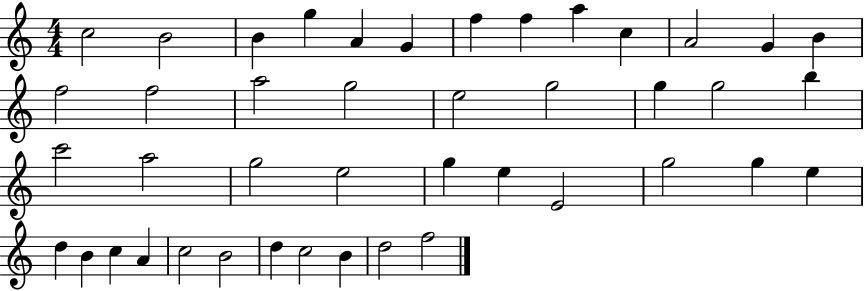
X:1
T:
M:4/4
L:1/8
K:C
c4 B4 | B2 g2 A2 G2 | f2 f2 a2 c2 | A4 G2 B2 |
f4 f4 | a4 g4 | e4 g4 | g2 g4 b2 |
c'4 a4 | g4 e4 | g2 e2 E4 | g4 g2 e2 |
d2 B2 c2 A2 | c4 B4 | d2 c4 B2 | d4 f4 |]